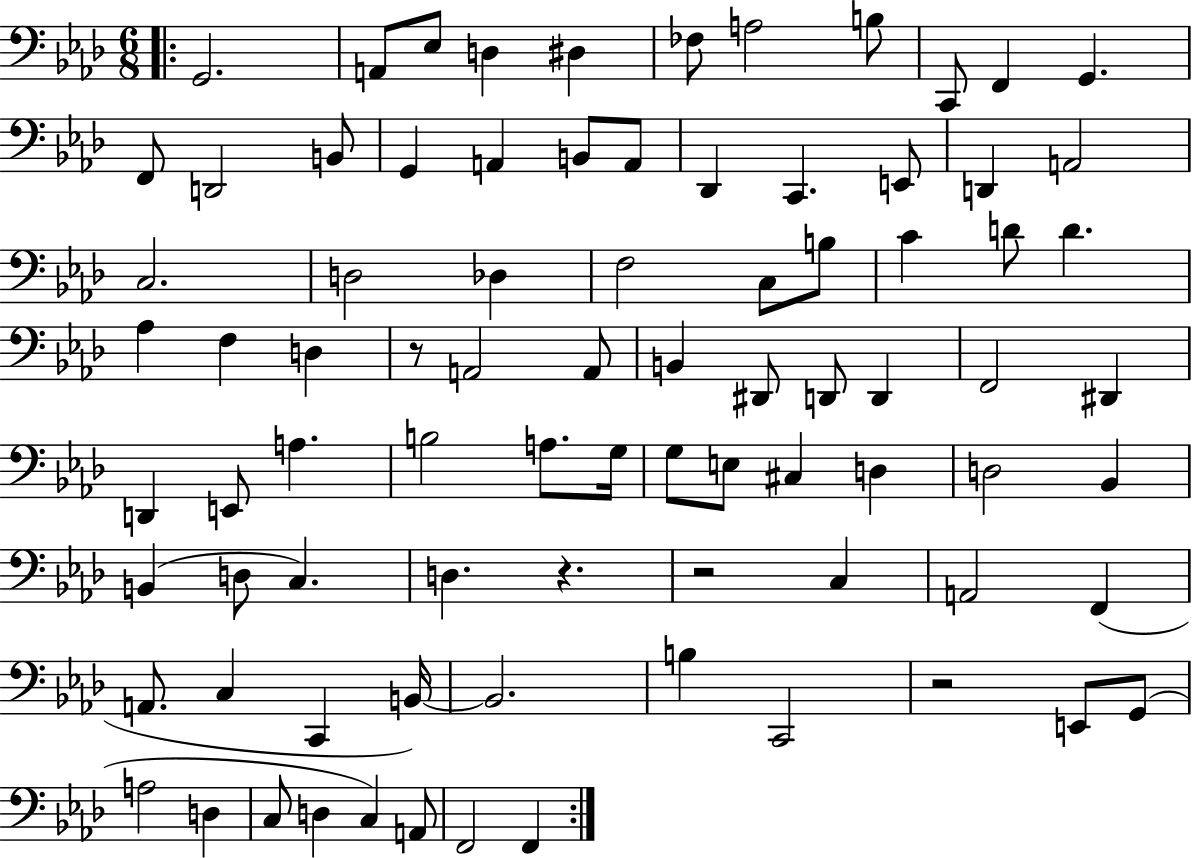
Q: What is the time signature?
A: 6/8